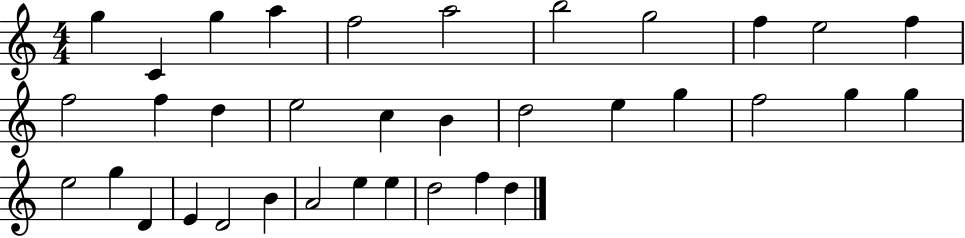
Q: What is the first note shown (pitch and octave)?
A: G5